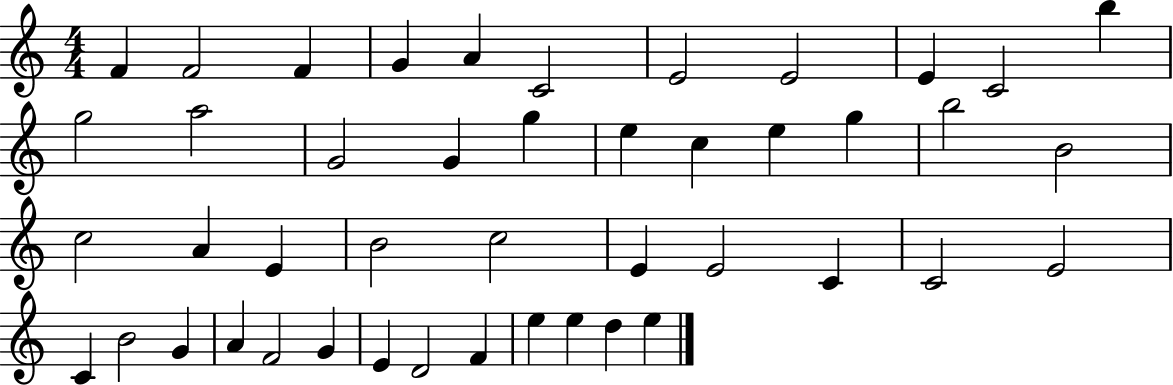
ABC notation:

X:1
T:
M:4/4
L:1/8
K:C
F2 F4 F2 | G2 A2 C4 | E4 E4 | E2 C4 b2 |
g4 a4 | G4 G2 g2 | e2 c2 e2 g2 | b4 B4 |
c4 A2 E2 | B4 c4 | E2 E4 C2 | C4 E4 |
C2 B4 G2 | A2 F4 G2 | E2 D4 F2 | e2 e2 d2 e2 |]